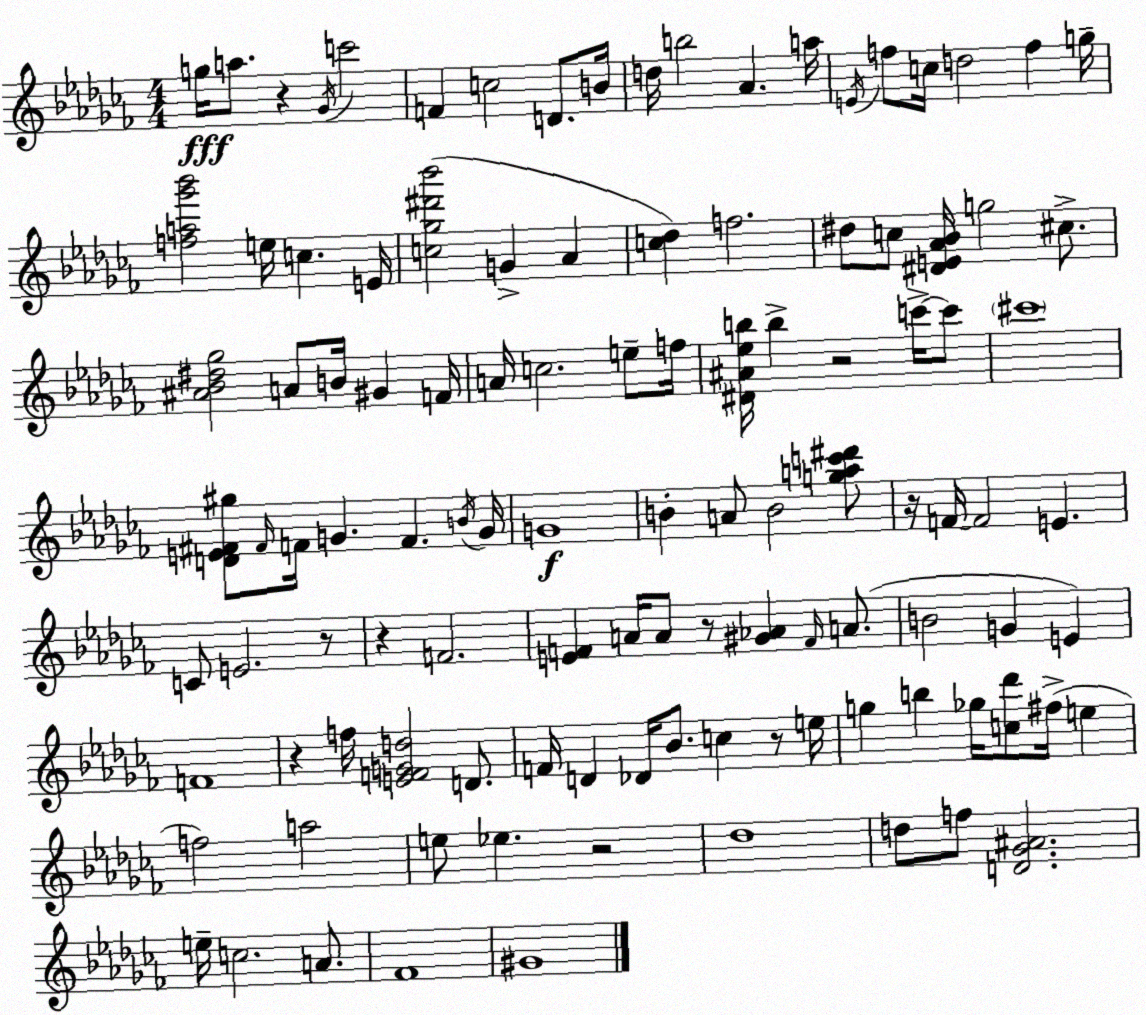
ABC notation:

X:1
T:
M:4/4
L:1/8
K:Abm
!fff!=g/2 =a3/2 z2 {/_G/2} =c'4 | =F2 =c4 =D3/2 =B/2 | =d/2 =b4 A3 =a/2 | {/=E/2} =f =c/2 =d4 =f2 !tenuto!=g/2 |
[=f=ag'b']4 =e/2 =c3 =E/2 | ([=cg^d'b']4 !accent!=G2 A2 | [=cd]2) =f6 | ^d =c [^D=EAB]/2 =g4 !accent!^c3/2 |
[^AB^dg]4 =A =B/2 ^G2 =F/2 | =A/2 =c6 !tenuto!=e =f/2 | [^D^Ae=b]/2 !accent!=b2 z4 !accent!=c'/2- =c' | ^c'8 |
[=D=E^F^g] {^F/2} =F/2 =G3 =F3 {/=B/2} =G/2 | !f!=G8 | .=B2 =A =B4 [=g=a=c'^d'] | z/2 =F/2- =F4 =E3 |
=C =E6 z | z2 =F6 | [=E=F]2 =A/2 =A z [^G_A]2 {=F/2} (=A3/2 | =B4 =G2 =E2) |
=F8 | z2 =f/2 [=E=F=G=d]4 =D3/2 | =F/2 =D2 _D/2 B3/2 =c2 z =e/2 | =g2 =b2 _g/2 [=cd'] (!accent!^f/2 =e2 |
=f4) =a4 | =e _e3 z4 | d8 | =d =f [=DG^A]6 |
!tenuto!=e/2 =c6 =A3/2 | F8 | ^G8 |]